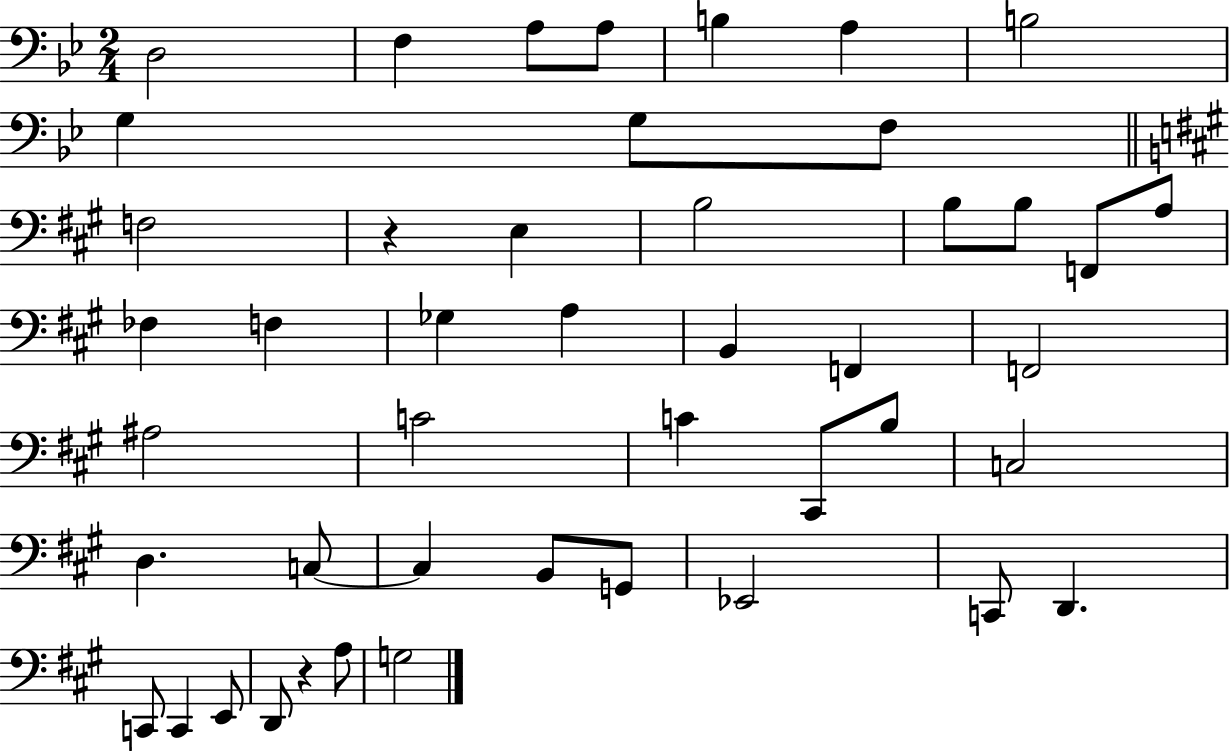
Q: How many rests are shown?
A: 2